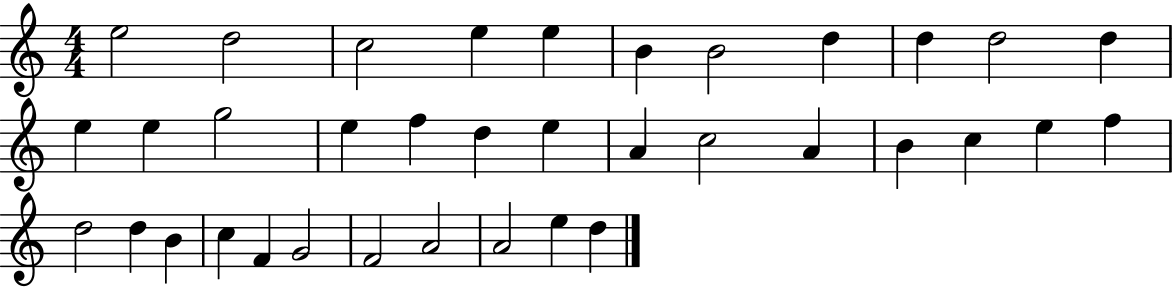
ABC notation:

X:1
T:
M:4/4
L:1/8
K:C
e4 d4 | c4 e2 e2 | B2 B4 d2 | d2 d4 d2 |
e2 e2 g4 | e2 f2 d2 e2 | A2 c4 A2 | B2 c2 e2 f2 |
d4 d2 B2 | c2 F2 G4 | F4 A4 | A4 e2 d2 |]